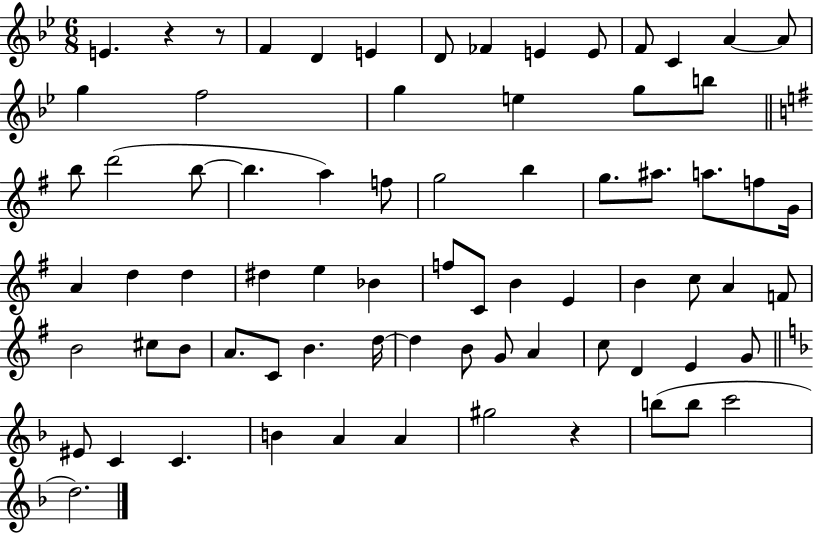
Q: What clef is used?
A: treble